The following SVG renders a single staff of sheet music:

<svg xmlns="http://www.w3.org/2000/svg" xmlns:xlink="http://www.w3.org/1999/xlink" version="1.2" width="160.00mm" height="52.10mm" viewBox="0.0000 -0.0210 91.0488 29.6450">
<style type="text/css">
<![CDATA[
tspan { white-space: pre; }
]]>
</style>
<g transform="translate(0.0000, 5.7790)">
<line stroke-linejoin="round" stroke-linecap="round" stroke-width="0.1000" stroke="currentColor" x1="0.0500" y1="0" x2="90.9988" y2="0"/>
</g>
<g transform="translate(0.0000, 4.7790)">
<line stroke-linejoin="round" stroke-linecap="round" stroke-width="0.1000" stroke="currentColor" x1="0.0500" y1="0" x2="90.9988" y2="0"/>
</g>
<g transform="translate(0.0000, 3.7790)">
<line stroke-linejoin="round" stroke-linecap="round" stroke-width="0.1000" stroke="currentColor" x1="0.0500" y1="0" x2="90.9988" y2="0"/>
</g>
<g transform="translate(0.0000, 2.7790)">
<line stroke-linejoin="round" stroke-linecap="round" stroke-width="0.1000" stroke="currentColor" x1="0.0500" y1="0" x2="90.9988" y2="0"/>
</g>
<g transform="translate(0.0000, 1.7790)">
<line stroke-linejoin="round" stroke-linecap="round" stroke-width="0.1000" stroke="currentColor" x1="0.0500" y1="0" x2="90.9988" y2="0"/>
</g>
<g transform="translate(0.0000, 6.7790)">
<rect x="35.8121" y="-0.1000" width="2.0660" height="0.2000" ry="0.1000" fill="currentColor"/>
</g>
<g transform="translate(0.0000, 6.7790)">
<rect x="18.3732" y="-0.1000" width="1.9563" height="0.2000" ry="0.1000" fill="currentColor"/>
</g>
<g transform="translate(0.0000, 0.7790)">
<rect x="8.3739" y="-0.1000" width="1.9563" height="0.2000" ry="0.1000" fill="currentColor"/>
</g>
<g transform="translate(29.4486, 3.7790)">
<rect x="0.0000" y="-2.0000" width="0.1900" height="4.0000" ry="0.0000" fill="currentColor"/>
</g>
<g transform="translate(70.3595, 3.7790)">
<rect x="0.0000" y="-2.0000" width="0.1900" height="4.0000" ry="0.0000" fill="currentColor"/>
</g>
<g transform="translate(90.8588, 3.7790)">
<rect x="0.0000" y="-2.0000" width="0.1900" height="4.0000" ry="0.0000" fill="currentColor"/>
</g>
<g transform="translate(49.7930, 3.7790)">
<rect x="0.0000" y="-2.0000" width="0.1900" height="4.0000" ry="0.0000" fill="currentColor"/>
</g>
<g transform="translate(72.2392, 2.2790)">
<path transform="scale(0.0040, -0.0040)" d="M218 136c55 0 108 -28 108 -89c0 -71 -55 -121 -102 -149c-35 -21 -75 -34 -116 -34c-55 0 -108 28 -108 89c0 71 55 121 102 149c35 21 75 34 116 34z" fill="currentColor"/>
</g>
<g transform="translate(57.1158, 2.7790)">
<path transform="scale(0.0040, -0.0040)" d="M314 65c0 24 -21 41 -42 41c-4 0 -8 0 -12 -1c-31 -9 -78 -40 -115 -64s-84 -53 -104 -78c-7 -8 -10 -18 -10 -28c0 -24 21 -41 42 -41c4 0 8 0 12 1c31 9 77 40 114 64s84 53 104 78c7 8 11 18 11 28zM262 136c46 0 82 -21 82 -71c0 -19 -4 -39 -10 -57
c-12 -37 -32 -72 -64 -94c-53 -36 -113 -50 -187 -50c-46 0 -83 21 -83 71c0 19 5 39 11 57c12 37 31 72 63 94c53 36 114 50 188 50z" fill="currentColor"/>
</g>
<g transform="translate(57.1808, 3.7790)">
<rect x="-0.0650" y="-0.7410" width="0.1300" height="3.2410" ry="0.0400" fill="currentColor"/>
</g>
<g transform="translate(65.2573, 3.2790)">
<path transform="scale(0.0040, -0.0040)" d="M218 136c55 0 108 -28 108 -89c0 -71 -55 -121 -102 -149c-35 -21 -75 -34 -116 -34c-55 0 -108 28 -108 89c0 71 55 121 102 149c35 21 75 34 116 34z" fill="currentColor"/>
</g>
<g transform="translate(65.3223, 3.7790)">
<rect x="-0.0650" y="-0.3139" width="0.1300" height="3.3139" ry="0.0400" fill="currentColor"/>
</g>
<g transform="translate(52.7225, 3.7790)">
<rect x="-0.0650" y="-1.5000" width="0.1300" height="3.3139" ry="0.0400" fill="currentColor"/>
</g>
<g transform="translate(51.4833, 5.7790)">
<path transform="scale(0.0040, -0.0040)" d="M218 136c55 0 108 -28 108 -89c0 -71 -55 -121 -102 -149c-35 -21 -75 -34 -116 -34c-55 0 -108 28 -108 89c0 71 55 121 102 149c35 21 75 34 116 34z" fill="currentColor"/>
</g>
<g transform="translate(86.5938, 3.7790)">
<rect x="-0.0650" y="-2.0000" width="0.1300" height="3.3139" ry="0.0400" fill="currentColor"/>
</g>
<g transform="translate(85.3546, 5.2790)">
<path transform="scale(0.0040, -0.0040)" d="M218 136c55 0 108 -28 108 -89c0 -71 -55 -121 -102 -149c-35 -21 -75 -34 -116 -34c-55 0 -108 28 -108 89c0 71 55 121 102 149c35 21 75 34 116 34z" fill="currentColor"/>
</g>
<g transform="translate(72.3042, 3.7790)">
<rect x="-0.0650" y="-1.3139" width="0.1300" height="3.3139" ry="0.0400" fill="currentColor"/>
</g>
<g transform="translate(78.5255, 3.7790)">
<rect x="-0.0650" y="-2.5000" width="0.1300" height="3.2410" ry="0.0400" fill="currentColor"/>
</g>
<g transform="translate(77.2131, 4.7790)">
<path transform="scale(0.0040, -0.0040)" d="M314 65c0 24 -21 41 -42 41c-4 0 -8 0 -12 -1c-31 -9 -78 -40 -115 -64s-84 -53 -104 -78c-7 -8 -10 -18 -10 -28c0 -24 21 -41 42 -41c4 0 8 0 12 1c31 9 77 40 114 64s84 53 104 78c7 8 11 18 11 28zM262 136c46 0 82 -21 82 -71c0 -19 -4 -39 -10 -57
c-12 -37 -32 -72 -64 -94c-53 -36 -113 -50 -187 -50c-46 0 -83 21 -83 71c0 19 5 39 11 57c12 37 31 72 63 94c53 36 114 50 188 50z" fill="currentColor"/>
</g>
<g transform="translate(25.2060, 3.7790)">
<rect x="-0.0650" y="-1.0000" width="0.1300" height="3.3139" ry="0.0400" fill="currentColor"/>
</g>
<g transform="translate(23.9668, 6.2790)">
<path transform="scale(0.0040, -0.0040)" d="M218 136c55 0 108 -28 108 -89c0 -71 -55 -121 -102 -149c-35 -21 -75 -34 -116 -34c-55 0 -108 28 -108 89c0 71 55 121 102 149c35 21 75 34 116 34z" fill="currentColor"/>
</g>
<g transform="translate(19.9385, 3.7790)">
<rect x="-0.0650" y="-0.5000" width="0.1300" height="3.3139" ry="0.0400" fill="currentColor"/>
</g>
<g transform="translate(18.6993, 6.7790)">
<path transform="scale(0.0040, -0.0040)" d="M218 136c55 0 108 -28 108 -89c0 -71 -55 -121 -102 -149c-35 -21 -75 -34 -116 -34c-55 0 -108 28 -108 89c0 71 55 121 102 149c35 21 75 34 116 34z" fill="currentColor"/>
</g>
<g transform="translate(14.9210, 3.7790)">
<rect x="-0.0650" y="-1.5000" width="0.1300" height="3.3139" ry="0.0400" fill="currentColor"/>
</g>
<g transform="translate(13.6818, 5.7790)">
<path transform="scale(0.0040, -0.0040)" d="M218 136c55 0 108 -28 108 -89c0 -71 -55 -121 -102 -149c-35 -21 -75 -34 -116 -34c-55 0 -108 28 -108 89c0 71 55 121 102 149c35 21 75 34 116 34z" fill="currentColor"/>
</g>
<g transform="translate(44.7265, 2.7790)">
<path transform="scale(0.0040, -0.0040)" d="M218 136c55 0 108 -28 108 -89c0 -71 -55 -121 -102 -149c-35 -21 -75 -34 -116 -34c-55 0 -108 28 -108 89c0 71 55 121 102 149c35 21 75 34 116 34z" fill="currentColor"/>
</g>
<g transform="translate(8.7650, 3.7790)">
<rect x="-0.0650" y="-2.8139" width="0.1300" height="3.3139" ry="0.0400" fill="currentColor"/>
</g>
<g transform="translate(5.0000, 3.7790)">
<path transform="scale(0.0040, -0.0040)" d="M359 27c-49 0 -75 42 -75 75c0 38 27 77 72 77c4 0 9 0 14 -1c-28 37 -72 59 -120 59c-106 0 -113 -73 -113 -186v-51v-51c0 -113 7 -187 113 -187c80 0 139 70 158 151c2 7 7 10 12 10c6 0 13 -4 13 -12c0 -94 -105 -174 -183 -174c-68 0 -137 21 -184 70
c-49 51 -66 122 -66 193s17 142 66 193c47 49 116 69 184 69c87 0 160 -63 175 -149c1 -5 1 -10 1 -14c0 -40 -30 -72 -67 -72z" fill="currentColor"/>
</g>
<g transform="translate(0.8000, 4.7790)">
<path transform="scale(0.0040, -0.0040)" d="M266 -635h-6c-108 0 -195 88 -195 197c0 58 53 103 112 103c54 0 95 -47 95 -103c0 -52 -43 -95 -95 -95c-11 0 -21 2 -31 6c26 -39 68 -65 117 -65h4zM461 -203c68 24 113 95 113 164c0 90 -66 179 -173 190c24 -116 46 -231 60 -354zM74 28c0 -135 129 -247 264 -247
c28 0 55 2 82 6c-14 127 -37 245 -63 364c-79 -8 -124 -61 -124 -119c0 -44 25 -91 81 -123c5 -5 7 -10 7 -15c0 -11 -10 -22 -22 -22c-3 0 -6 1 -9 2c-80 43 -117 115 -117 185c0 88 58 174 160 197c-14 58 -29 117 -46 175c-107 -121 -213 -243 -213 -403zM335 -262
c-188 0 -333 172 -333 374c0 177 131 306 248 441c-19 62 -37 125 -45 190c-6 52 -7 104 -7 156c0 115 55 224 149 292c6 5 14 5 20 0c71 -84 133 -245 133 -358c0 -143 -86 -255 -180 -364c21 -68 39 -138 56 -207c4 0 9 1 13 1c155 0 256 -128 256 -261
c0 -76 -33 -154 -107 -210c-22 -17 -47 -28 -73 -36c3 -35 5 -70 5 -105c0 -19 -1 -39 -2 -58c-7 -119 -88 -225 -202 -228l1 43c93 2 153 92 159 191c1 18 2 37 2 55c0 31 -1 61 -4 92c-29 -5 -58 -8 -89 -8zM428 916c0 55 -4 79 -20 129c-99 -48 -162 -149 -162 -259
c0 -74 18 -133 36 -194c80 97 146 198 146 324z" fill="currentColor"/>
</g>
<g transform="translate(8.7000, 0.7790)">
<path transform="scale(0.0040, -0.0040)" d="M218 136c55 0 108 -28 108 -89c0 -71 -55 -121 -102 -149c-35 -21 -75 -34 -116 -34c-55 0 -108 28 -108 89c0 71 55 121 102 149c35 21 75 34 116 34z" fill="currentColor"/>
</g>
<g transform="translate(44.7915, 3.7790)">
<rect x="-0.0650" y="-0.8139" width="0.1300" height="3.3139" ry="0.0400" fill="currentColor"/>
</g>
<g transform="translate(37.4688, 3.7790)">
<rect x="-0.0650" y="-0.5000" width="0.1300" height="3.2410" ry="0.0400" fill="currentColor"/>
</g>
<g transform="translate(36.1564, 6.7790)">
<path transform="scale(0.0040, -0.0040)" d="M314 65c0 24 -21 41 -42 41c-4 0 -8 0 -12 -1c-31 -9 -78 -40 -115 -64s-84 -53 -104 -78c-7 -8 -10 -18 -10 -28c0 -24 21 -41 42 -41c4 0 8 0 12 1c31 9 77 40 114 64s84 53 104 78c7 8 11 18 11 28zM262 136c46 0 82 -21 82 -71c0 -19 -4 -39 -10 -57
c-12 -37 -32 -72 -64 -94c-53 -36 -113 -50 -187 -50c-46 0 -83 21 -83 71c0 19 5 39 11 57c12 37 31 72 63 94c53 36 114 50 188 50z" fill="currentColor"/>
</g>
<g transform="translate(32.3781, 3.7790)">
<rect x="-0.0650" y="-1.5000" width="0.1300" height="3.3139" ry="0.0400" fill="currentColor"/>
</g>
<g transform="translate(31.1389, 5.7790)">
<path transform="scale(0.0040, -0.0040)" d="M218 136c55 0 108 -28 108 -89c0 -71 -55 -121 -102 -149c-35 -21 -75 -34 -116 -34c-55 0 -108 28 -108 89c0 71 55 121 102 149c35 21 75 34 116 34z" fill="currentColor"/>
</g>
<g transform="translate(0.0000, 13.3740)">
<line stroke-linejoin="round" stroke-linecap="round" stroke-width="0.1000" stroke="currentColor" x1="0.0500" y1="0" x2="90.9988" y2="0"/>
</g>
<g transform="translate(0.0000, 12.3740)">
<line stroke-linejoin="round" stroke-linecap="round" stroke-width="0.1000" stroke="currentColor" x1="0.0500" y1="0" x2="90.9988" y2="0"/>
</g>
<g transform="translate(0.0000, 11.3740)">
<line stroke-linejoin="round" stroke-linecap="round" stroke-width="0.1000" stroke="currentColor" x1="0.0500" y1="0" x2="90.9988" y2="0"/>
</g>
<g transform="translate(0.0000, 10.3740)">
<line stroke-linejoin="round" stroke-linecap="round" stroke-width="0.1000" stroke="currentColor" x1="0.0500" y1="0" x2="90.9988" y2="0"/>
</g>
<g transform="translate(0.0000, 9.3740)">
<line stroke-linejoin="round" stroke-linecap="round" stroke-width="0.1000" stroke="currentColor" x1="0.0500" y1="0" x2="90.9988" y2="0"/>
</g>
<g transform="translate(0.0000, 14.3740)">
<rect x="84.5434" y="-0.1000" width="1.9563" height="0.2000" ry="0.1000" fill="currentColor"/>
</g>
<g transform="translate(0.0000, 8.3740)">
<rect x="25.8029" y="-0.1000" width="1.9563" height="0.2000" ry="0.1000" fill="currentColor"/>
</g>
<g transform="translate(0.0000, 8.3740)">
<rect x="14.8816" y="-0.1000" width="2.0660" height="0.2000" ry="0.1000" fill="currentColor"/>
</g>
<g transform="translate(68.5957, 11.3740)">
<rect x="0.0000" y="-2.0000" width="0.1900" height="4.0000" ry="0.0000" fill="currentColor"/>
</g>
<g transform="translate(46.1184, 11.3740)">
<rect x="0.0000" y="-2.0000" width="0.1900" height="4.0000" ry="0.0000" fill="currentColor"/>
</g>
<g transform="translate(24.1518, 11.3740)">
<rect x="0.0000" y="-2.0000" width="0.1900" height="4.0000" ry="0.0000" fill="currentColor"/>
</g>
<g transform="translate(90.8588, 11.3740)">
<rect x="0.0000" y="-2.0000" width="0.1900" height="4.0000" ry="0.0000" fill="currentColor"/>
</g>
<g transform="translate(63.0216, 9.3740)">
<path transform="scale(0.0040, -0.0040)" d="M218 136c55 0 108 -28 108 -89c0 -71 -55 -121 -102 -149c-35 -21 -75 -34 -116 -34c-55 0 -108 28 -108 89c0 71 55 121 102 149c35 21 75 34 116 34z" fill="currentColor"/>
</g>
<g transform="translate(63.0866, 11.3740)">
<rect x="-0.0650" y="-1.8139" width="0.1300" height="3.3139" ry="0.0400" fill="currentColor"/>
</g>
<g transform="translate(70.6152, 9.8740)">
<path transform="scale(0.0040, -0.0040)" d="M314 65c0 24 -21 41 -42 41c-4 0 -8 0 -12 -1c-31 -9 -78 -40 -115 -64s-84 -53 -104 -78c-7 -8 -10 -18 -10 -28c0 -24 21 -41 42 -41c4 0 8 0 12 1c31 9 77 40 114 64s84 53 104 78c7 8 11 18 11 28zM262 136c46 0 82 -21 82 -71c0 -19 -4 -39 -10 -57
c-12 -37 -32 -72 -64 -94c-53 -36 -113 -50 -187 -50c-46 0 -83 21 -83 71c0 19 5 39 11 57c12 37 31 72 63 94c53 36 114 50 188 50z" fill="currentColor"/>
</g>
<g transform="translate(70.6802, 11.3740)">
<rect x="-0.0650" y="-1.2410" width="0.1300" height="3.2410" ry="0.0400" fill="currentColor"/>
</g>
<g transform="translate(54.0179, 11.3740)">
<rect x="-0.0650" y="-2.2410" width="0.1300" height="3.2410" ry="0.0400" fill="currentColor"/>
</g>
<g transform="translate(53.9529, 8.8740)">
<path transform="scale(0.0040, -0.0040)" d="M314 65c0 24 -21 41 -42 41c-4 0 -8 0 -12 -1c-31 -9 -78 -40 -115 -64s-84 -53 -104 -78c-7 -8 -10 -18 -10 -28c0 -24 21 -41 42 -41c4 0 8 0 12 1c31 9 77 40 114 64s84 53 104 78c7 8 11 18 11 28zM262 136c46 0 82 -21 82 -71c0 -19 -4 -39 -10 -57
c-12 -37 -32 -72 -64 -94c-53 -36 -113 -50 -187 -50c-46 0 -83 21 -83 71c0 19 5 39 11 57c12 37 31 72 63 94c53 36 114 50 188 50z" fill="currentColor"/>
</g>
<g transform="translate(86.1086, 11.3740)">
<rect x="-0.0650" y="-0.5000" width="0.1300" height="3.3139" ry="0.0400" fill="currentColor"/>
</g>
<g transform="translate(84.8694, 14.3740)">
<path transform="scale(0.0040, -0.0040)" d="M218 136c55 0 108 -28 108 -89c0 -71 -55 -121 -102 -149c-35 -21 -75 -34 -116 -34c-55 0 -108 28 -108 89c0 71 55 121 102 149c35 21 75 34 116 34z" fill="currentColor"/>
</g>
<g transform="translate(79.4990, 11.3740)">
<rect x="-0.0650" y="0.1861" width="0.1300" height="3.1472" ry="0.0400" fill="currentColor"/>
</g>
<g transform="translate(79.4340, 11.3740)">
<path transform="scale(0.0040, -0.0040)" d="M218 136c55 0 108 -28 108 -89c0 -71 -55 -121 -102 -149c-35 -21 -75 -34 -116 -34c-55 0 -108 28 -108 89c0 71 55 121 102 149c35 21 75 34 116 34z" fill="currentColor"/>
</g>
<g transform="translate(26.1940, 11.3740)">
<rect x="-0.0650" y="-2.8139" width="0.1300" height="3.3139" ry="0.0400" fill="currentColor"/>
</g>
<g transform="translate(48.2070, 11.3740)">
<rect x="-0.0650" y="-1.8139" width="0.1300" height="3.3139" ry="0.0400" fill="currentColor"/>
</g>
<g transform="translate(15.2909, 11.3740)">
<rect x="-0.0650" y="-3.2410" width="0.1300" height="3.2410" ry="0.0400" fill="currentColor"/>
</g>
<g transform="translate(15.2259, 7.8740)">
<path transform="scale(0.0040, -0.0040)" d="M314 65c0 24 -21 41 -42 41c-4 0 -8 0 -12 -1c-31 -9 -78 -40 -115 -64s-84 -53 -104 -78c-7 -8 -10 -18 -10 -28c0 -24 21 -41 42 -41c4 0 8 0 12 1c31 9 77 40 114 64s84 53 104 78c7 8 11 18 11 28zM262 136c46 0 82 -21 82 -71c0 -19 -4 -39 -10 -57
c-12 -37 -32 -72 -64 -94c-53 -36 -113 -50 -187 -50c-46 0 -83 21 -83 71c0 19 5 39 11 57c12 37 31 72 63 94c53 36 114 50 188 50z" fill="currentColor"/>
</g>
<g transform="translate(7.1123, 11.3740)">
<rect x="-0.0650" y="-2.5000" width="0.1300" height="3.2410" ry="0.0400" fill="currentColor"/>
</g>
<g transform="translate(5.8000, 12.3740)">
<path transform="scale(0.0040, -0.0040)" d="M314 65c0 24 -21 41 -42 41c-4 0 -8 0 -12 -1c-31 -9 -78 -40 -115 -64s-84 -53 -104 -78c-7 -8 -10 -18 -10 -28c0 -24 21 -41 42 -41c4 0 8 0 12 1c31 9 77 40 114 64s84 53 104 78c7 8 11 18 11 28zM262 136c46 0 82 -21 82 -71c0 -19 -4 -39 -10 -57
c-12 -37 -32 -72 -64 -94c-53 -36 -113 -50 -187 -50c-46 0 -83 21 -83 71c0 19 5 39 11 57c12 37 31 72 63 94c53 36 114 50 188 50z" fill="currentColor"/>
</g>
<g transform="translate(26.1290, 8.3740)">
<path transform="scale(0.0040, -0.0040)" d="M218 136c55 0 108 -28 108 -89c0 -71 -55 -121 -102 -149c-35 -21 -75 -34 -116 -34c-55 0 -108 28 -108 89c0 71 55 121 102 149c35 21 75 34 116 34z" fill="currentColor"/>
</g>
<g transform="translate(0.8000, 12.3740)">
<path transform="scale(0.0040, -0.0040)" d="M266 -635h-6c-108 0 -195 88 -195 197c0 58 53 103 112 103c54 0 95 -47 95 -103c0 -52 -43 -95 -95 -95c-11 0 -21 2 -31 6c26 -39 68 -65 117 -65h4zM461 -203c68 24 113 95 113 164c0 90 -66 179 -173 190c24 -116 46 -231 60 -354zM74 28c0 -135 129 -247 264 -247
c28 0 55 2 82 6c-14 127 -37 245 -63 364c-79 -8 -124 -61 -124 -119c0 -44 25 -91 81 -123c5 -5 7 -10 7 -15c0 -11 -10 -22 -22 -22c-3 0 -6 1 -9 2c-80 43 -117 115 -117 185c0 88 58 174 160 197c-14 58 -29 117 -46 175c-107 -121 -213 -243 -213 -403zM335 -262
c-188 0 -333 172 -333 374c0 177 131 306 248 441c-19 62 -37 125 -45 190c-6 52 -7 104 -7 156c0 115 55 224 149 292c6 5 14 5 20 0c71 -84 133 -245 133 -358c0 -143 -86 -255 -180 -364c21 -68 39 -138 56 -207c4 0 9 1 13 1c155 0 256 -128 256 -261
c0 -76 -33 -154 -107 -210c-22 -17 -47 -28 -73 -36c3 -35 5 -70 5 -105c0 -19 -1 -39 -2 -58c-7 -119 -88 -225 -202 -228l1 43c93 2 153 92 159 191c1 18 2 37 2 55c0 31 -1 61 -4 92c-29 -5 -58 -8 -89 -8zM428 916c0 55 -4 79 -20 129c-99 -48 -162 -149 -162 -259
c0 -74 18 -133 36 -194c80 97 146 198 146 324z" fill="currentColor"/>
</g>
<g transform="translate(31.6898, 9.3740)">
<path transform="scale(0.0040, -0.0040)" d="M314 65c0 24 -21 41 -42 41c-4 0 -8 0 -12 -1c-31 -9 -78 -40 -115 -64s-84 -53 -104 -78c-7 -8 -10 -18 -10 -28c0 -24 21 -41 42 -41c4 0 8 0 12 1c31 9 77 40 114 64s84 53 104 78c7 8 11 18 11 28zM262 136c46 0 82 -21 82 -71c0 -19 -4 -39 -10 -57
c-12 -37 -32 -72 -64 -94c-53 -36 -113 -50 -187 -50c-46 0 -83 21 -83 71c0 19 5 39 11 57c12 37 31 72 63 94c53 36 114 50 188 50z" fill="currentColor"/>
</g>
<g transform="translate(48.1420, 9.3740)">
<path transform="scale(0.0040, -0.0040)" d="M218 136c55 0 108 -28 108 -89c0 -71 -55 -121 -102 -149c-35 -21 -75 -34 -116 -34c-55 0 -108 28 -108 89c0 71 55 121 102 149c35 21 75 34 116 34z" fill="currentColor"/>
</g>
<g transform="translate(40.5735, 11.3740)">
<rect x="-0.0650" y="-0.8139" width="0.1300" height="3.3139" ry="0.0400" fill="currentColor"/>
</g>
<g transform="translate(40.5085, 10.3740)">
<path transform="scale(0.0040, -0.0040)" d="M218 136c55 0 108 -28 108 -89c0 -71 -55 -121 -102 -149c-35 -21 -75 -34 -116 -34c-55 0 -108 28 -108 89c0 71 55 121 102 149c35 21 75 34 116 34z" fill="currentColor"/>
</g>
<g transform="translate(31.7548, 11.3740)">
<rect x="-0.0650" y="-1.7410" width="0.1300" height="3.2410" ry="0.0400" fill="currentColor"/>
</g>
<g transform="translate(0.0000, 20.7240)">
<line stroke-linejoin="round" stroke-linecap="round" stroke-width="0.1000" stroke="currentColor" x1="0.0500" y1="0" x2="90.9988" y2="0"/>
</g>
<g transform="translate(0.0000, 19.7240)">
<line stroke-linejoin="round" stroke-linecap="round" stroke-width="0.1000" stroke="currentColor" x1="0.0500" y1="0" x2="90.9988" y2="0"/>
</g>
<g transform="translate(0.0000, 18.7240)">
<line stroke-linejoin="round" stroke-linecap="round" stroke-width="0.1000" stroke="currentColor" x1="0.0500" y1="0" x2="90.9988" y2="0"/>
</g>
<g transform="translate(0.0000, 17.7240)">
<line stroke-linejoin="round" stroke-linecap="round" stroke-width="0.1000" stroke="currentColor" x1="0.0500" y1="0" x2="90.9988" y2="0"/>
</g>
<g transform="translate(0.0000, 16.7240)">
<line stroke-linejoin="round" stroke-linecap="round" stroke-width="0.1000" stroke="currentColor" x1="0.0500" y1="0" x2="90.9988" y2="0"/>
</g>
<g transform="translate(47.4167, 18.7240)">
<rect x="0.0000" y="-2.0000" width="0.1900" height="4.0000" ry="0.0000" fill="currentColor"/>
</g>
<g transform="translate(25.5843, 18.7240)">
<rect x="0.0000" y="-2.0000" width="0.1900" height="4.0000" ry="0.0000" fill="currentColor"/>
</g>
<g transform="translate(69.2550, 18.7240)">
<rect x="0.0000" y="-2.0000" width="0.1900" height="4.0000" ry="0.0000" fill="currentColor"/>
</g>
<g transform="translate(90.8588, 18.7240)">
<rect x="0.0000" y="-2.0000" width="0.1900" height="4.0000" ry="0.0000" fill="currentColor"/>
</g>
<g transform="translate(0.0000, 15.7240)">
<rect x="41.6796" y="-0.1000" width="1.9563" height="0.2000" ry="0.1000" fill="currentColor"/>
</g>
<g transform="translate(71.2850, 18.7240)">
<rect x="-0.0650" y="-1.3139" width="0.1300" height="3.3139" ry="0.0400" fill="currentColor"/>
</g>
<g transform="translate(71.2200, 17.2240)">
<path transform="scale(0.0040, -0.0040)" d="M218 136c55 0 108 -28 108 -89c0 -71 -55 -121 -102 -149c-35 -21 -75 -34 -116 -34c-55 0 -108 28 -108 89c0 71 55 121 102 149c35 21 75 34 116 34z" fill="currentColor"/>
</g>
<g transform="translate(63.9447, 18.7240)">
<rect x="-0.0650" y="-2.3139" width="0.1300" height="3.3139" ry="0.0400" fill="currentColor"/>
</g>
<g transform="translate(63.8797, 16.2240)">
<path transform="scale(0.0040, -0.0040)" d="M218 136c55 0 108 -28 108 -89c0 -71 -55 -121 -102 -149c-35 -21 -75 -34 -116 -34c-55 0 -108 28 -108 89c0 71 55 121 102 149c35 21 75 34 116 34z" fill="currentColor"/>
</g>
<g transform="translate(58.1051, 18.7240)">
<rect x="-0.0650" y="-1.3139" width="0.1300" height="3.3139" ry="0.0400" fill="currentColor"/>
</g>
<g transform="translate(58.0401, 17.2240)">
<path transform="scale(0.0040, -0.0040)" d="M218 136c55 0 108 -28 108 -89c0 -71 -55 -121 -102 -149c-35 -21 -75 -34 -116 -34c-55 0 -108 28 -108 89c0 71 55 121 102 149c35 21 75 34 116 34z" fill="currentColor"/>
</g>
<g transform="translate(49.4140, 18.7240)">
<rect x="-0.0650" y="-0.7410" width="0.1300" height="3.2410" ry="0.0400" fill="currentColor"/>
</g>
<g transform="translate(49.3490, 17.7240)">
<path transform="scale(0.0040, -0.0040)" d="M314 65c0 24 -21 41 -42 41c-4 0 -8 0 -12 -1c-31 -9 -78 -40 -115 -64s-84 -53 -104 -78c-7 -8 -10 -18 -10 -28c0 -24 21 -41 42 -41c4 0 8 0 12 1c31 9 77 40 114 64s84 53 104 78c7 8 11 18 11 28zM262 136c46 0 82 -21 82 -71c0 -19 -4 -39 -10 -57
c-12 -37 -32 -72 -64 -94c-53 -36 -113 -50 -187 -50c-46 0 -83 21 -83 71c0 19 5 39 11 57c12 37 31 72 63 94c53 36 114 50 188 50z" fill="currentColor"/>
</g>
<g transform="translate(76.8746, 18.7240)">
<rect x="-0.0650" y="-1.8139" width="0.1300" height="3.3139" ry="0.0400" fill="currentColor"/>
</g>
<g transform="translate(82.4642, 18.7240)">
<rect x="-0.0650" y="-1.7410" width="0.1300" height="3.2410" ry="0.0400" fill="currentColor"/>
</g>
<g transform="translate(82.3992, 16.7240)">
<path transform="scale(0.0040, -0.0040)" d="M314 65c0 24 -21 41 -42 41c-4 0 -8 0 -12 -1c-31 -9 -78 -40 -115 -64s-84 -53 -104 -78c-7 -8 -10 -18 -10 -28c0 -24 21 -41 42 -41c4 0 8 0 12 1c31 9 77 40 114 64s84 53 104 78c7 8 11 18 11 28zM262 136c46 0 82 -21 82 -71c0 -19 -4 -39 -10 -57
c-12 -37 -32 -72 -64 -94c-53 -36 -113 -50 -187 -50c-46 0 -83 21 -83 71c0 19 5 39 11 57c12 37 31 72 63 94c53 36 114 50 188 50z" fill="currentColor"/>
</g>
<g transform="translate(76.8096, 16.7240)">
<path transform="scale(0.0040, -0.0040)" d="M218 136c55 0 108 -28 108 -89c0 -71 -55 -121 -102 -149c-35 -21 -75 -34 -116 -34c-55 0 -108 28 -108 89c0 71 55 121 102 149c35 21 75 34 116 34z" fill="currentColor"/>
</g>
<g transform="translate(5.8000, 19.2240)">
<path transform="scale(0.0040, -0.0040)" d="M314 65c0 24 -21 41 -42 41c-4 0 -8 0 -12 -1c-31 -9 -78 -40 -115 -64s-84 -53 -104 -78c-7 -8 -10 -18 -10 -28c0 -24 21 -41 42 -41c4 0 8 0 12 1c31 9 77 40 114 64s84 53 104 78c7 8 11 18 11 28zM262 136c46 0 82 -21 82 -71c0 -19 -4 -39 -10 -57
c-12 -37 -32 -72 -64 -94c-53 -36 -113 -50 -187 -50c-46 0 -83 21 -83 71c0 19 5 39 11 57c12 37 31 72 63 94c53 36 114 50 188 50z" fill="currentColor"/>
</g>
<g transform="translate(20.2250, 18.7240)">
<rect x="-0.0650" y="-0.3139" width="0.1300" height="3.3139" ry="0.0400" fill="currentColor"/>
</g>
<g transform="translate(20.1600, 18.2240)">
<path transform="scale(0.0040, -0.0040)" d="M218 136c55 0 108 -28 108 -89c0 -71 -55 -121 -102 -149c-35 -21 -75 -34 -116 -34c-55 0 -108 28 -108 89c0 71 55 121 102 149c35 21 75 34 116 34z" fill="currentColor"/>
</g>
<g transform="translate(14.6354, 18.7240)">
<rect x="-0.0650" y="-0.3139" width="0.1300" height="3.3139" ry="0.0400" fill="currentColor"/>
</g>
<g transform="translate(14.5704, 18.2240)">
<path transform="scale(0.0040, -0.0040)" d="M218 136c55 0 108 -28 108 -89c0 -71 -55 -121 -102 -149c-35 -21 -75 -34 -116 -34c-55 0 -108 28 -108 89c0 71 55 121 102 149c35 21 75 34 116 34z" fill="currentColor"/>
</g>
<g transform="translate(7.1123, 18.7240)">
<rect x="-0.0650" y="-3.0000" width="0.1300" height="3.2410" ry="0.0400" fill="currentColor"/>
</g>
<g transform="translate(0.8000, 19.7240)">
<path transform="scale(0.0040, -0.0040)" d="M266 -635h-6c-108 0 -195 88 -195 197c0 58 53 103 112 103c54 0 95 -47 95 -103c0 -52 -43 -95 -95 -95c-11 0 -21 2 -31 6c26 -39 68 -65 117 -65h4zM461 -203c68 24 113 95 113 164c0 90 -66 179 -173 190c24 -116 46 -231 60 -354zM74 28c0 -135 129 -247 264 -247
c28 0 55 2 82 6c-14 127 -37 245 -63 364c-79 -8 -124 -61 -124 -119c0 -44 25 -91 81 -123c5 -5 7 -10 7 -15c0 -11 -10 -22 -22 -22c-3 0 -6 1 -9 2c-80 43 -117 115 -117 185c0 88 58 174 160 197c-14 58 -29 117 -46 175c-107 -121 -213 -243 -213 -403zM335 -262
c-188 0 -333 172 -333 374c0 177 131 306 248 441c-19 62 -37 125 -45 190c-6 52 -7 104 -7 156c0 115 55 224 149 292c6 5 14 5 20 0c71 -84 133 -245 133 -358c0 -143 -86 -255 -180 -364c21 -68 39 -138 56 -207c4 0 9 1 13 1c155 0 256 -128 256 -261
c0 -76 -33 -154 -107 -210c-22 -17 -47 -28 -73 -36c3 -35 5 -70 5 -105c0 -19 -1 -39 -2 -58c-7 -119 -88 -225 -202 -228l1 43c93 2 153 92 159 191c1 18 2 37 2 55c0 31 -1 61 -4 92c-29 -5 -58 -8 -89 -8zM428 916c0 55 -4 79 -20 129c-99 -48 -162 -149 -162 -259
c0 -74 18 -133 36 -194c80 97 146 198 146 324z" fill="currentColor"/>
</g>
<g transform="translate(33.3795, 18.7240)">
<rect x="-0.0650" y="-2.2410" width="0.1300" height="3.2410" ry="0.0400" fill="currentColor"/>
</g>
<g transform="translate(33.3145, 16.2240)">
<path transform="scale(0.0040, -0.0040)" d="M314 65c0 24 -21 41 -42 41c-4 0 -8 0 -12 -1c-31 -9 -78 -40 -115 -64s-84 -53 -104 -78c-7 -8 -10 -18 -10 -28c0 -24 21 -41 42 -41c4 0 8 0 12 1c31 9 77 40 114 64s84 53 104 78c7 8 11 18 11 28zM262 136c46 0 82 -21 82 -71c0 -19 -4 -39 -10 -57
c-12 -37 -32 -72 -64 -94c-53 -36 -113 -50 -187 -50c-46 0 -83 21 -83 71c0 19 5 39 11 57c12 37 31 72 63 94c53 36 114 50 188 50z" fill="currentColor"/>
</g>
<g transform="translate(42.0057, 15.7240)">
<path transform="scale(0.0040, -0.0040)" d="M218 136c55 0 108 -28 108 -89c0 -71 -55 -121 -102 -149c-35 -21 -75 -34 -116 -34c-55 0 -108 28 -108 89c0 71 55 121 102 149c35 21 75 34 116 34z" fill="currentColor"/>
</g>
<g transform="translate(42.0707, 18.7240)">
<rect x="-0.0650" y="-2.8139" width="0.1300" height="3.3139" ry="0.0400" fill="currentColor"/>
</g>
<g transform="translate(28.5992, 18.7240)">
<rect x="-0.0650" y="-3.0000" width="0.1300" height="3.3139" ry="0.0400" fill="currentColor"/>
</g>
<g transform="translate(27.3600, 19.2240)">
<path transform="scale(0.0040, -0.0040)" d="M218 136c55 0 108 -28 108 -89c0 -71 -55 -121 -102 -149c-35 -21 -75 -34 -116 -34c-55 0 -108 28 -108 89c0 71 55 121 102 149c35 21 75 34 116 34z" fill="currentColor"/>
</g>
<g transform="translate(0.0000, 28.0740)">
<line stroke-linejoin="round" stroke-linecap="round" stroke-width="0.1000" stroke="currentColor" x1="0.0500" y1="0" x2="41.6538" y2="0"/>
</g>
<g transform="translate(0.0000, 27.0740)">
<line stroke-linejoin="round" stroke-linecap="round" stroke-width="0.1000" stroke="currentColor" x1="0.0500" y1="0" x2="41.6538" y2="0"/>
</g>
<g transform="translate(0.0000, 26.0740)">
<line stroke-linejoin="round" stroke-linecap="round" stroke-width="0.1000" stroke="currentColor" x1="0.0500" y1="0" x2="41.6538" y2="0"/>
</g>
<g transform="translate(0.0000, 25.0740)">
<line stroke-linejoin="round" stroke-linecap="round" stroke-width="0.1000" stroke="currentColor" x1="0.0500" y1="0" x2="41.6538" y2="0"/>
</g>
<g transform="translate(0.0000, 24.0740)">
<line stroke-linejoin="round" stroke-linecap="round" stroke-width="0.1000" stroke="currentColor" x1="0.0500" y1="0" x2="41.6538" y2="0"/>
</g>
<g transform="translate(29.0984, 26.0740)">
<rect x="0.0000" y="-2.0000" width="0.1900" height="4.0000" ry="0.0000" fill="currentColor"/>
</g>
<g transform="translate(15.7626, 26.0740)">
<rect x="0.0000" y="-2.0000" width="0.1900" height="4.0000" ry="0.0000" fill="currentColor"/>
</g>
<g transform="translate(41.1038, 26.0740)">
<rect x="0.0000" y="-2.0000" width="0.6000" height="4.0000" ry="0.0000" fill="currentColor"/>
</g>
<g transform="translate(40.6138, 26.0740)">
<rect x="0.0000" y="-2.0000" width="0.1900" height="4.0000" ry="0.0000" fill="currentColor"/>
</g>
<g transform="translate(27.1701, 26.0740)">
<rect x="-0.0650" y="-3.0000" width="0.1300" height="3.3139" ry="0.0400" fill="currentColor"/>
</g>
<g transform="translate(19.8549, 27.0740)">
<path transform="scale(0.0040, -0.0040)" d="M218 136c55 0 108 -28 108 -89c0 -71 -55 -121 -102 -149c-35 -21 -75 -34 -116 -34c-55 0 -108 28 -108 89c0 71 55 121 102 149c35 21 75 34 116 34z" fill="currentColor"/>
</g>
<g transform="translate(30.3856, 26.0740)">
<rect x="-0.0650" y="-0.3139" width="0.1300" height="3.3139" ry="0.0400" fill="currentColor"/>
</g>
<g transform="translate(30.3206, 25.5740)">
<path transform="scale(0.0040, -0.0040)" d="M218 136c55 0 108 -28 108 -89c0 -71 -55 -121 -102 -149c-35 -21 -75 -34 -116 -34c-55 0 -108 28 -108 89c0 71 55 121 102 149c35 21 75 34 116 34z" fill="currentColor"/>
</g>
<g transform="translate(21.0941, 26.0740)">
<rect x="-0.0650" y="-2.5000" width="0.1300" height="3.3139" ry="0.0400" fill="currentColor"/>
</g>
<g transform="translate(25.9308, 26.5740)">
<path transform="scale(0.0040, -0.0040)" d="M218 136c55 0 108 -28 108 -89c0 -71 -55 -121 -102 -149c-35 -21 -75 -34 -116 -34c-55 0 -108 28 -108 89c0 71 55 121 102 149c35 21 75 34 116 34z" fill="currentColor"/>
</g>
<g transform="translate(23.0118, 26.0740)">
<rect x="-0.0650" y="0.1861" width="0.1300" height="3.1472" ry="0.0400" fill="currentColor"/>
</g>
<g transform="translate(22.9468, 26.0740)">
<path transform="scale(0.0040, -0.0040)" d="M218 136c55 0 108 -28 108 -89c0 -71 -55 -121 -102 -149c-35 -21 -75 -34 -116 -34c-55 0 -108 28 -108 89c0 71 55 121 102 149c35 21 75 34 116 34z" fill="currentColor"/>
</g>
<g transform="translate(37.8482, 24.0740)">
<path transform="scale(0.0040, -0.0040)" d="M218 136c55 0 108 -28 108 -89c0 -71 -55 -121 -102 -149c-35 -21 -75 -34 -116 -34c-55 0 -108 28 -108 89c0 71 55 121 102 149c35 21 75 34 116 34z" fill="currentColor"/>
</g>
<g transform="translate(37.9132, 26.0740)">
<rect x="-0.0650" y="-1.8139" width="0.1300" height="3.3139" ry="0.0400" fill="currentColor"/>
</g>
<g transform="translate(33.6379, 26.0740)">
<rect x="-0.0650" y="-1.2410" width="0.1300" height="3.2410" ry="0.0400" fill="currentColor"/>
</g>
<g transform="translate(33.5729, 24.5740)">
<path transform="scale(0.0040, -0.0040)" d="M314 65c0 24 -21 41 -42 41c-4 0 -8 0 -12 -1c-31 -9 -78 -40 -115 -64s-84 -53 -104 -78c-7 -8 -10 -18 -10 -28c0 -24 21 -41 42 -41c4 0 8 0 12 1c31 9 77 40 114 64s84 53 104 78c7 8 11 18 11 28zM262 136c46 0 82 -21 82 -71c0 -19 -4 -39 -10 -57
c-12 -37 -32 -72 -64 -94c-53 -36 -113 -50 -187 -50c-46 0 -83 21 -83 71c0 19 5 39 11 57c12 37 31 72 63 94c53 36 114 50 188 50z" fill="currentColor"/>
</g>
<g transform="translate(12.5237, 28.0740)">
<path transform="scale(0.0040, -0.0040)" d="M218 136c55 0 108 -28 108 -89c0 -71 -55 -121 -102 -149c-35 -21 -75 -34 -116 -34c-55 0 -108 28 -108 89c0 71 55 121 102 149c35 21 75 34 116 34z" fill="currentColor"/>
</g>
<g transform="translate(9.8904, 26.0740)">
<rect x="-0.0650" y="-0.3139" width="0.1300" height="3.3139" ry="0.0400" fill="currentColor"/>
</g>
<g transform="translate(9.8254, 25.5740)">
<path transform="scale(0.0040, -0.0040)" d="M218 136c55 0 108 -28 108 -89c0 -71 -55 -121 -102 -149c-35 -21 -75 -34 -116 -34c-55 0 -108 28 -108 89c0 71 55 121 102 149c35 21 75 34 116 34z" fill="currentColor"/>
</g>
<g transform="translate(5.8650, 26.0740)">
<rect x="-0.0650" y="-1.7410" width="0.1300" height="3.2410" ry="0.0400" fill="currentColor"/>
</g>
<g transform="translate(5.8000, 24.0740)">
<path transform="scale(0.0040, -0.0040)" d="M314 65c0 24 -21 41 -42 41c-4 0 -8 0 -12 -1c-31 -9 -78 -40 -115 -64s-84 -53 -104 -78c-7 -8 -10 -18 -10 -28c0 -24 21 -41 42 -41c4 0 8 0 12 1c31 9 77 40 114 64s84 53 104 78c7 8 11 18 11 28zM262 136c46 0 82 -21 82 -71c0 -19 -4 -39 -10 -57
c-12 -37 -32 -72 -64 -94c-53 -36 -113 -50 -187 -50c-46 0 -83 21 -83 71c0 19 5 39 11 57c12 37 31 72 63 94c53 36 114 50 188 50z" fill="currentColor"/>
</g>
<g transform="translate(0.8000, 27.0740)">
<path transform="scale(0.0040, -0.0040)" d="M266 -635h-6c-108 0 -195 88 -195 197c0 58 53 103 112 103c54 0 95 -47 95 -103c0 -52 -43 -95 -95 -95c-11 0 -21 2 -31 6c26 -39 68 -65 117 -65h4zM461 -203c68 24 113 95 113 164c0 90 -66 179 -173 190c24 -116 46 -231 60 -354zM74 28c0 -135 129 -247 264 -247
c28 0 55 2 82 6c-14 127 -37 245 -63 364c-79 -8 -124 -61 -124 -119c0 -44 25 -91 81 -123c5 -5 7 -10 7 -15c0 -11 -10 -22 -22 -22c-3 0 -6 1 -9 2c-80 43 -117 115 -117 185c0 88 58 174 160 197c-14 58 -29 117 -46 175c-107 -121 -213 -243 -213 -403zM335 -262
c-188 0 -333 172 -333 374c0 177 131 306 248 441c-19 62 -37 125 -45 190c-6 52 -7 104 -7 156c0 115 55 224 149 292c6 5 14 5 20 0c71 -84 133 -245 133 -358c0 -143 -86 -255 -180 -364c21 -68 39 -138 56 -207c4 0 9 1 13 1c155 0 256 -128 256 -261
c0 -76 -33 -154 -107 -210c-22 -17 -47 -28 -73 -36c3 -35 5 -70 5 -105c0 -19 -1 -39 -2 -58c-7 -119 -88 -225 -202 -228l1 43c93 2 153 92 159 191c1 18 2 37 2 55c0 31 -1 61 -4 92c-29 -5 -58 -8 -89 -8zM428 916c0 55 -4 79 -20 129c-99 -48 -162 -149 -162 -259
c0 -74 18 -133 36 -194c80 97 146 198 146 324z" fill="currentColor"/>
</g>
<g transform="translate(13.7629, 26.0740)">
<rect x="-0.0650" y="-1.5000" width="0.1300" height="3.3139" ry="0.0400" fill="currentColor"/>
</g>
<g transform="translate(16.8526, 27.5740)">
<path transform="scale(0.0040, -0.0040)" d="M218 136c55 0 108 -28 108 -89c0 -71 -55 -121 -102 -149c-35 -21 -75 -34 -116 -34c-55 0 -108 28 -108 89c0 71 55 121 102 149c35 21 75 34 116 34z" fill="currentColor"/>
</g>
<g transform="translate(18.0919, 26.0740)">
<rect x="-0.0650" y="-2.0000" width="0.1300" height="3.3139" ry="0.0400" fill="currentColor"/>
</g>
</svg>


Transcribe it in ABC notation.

X:1
T:
M:C
L:1/8
K:C
a2 E2 C2 D2 | E2 C4 d2 | E2 d4 c2 | e2 G4 F2 |
G4 b4 | a2 f4 d2 | f2 g4 f2 | e4 B2 C2 |
A4 c2 c2 | A2 g4 a2 | d4 e2 g2 | e2 f2 f4 |
f4 c2 E2 | F2 G2 B2 A2 | c2 e4 f2 |]